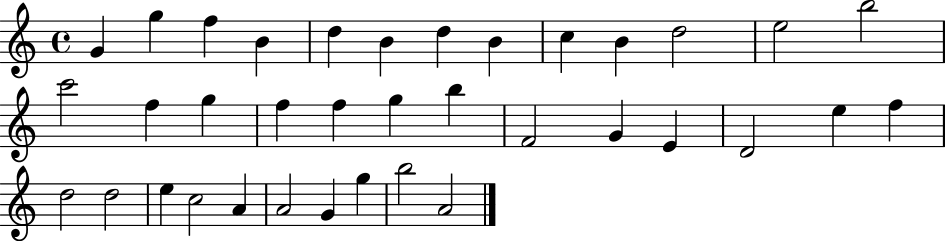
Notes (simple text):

G4/q G5/q F5/q B4/q D5/q B4/q D5/q B4/q C5/q B4/q D5/h E5/h B5/h C6/h F5/q G5/q F5/q F5/q G5/q B5/q F4/h G4/q E4/q D4/h E5/q F5/q D5/h D5/h E5/q C5/h A4/q A4/h G4/q G5/q B5/h A4/h